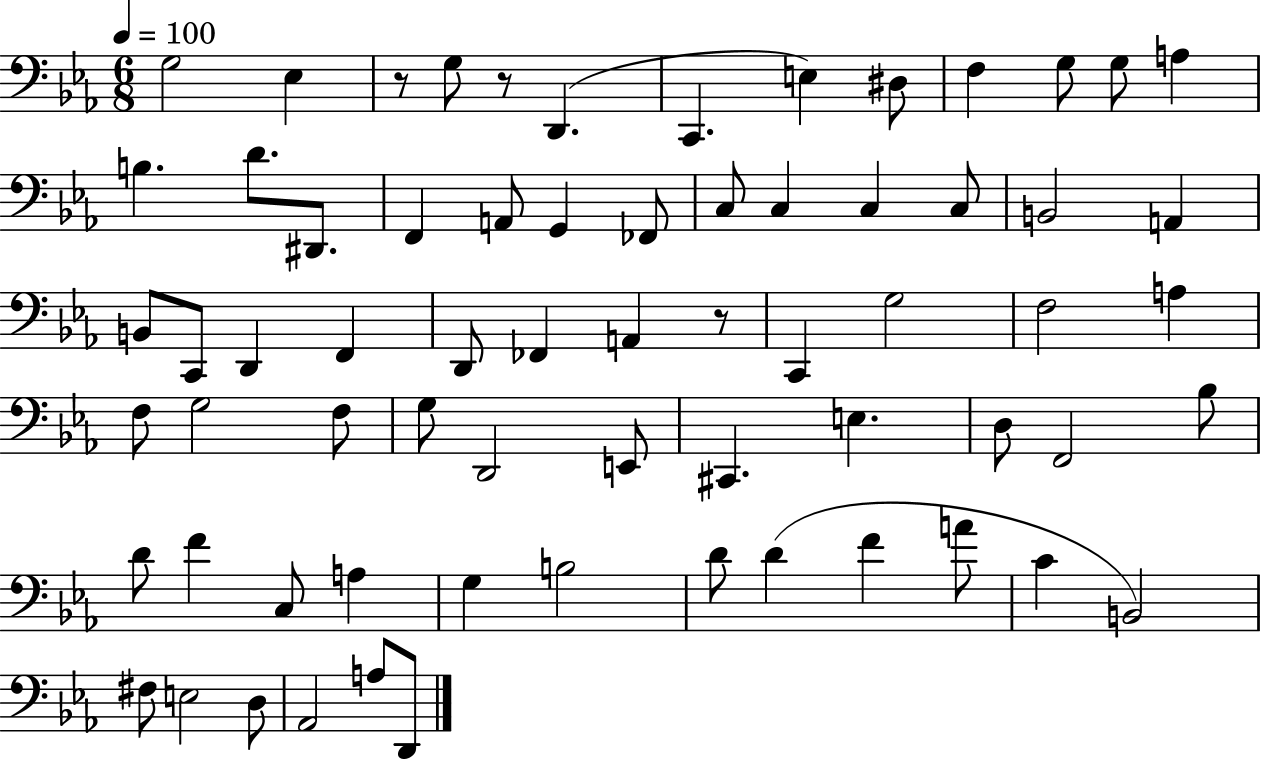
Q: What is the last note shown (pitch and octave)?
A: D2